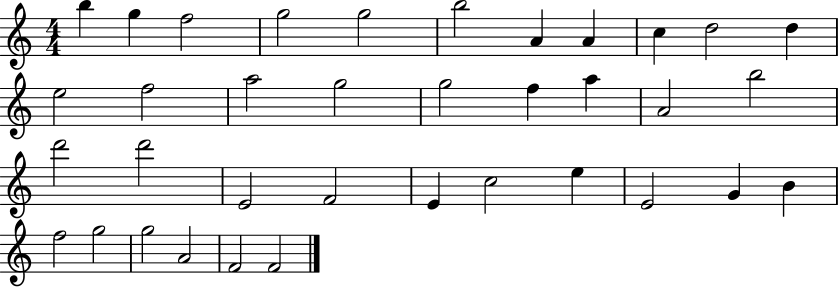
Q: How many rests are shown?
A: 0